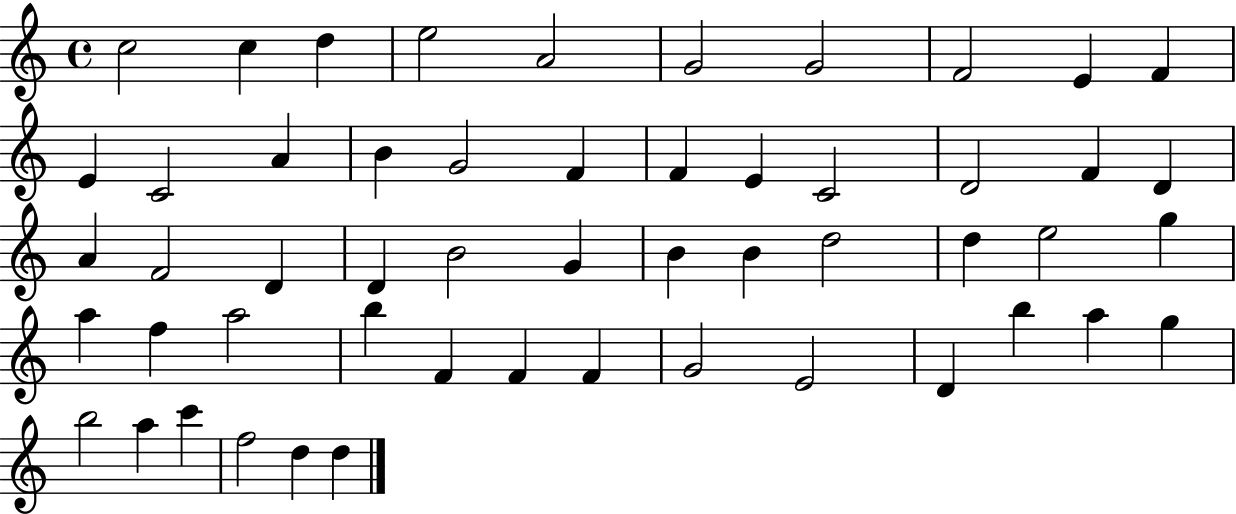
C5/h C5/q D5/q E5/h A4/h G4/h G4/h F4/h E4/q F4/q E4/q C4/h A4/q B4/q G4/h F4/q F4/q E4/q C4/h D4/h F4/q D4/q A4/q F4/h D4/q D4/q B4/h G4/q B4/q B4/q D5/h D5/q E5/h G5/q A5/q F5/q A5/h B5/q F4/q F4/q F4/q G4/h E4/h D4/q B5/q A5/q G5/q B5/h A5/q C6/q F5/h D5/q D5/q